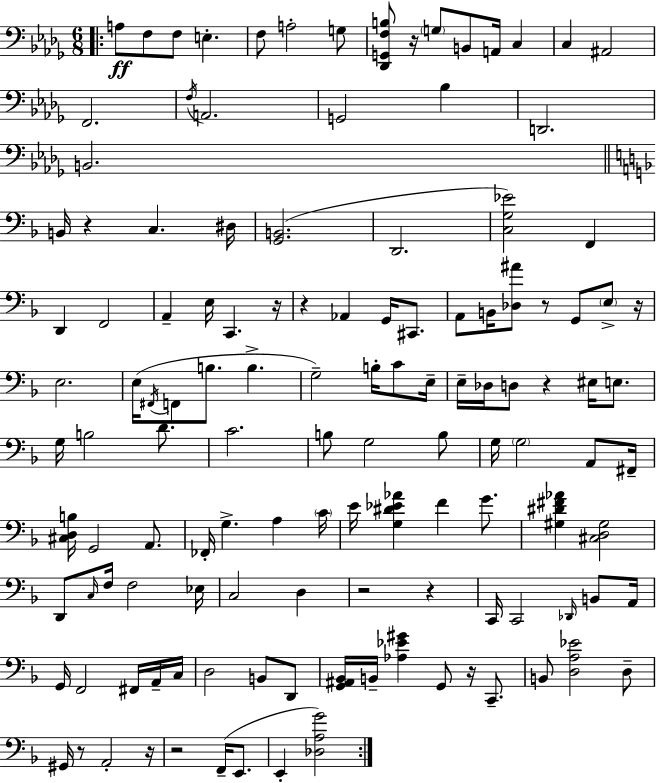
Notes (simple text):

A3/e F3/e F3/e E3/q. F3/e A3/h G3/e [Db2,G2,F3,B3]/e R/s G3/e B2/e A2/s C3/q C3/q A#2/h F2/h. {F3/s} A2/h. G2/h Bb3/q D2/h. B2/h. B2/s R/q C3/q. D#3/s [G2,B2]/h. D2/h. [C3,G3,Eb4]/h F2/q D2/q F2/h A2/q E3/s C2/q. R/s R/q Ab2/q G2/s C#2/e. A2/e B2/s [Db3,A#4]/e R/e G2/e E3/e R/s E3/h. E3/s {F#2/s} F2/e B3/e. B3/q. G3/h B3/s C4/e E3/s E3/s Db3/s D3/e R/q E#3/s E3/e. G3/s B3/h D4/e. C4/h. B3/e G3/h B3/e G3/s G3/h A2/e F#2/s [C#3,D3,B3]/s G2/h A2/e. Fb2/s G3/q. A3/q C4/s E4/s [G3,D#4,Eb4,Ab4]/q F4/q G4/e. [G#3,D#4,F#4,Ab4]/q [C#3,D3,G#3]/h D2/e {C3/s} F3/s F3/h Eb3/s C3/h D3/q R/h R/q C2/s C2/h {Db2/s} B2/e A2/s G2/s F2/h F#2/s A2/s C3/s D3/h B2/e D2/e [G2,A#2,Bb2]/s B2/s [Ab3,Eb4,G#4]/q G2/e R/s C2/e. B2/e [D3,A3,Eb4]/h D3/e G#2/s R/e A2/h R/s R/h F2/s E2/e. E2/q [Db3,A3,G4]/h